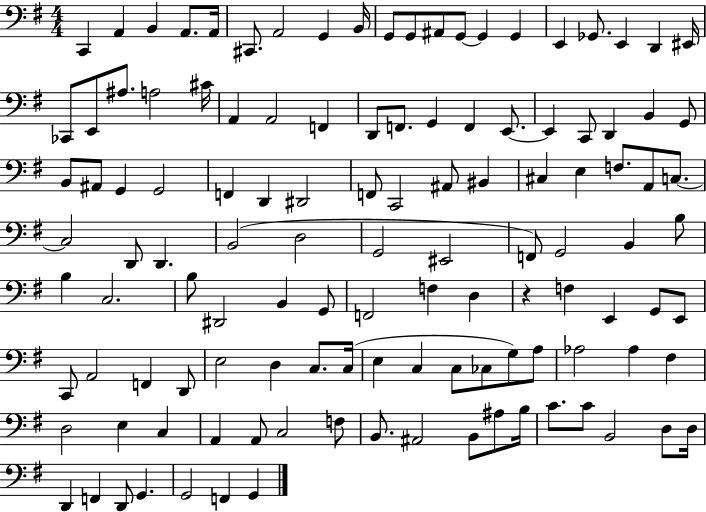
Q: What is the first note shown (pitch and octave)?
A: C2